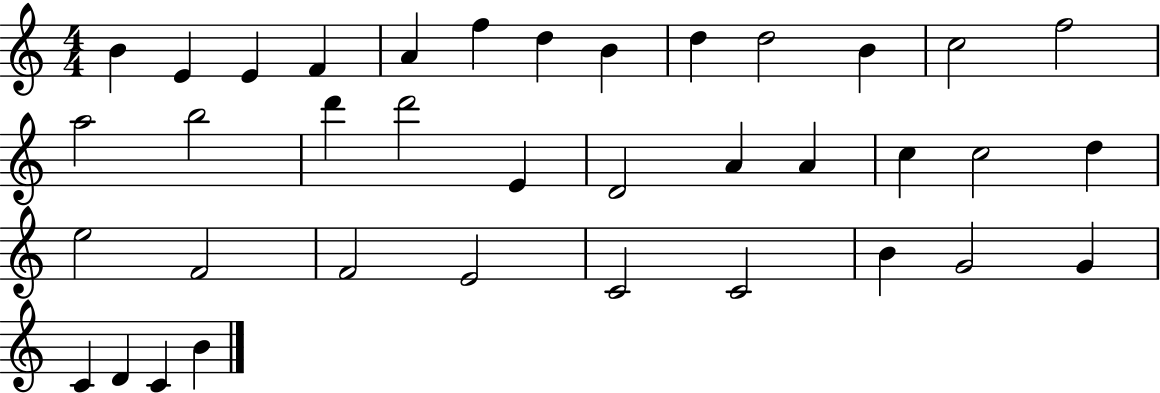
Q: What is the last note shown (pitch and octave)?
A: B4